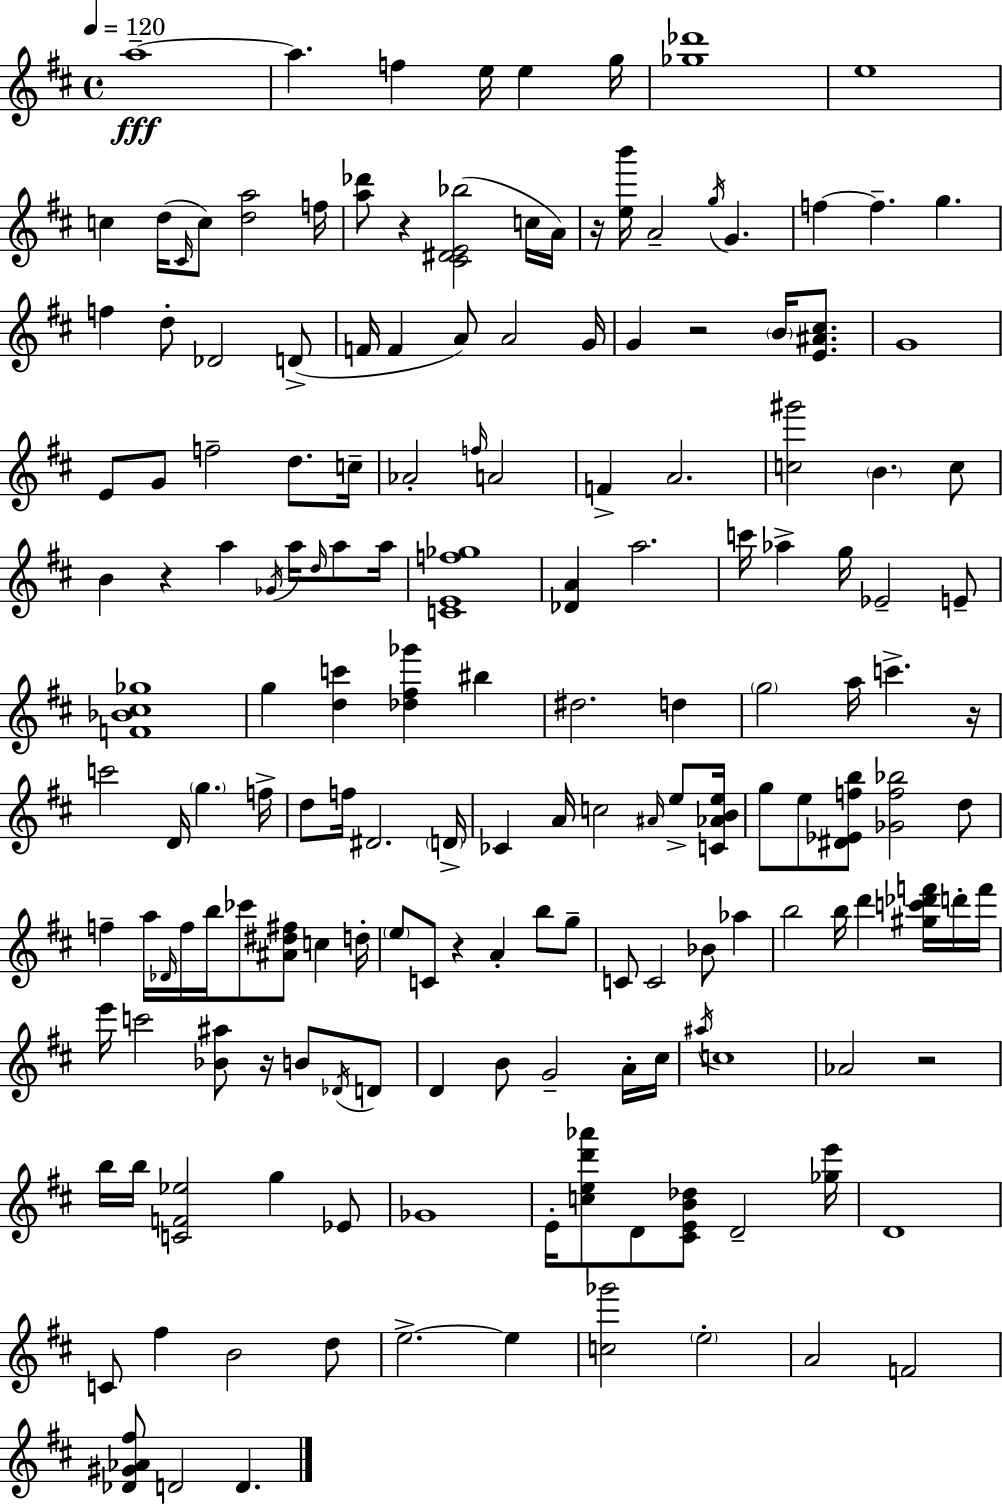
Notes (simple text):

A5/w A5/q. F5/q E5/s E5/q G5/s [Gb5,Db6]/w E5/w C5/q D5/s {C#4/s} C5/e [D5,A5]/h F5/s [A5,Db6]/e R/q [C#4,D#4,E4,Bb5]/h C5/s A4/s R/s [E5,B6]/s A4/h {G5/s} G4/q. F5/q F5/q. G5/q. F5/q D5/e Db4/h D4/e F4/s F4/q A4/e A4/h G4/s G4/q R/h B4/s [E4,A#4,C#5]/e. G4/w E4/e G4/e F5/h D5/e. C5/s Ab4/h {F5/s} A4/h F4/q A4/h. [C5,G#6]/h B4/q. C5/e B4/q R/q A5/q {Gb4/s} A5/s {D5/s} A5/e A5/s [C4,E4,F5,Gb5]/w [Db4,A4]/q A5/h. C6/s Ab5/q G5/s Eb4/h E4/e [F4,Bb4,C#5,Gb5]/w G5/q [D5,C6]/q [Db5,F#5,Gb6]/q B#5/q D#5/h. D5/q G5/h A5/s C6/q. R/s C6/h D4/s G5/q. F5/s D5/e F5/s D#4/h. D4/s Cb4/q A4/s C5/h {A#4/s} E5/e [C4,Ab4,B4,E5]/s G5/e E5/e [D#4,Eb4,F5,B5]/e [Gb4,F5,Bb5]/h D5/e F5/q A5/s {Db4/s} F5/s B5/s Cb6/e [A#4,D#5,F#5]/e C5/q D5/s E5/e C4/e R/q A4/q B5/e G5/e C4/e C4/h Bb4/e Ab5/q B5/h B5/s D6/q [G#5,C6,Db6,F6]/s D6/s F6/s E6/s C6/h [Bb4,A#5]/e R/s B4/e {Db4/s} D4/e D4/q B4/e G4/h A4/s C#5/s {A#5/s} C5/w Ab4/h R/h B5/s B5/s [C4,F4,Eb5]/h G5/q Eb4/e Gb4/w E4/s [C5,E5,D6,Ab6]/e D4/e [C#4,E4,B4,Db5]/e D4/h [Gb5,E6]/s D4/w C4/e F#5/q B4/h D5/e E5/h. E5/q [C5,Gb6]/h E5/h A4/h F4/h [Db4,G#4,Ab4,F#5]/e D4/h D4/q.